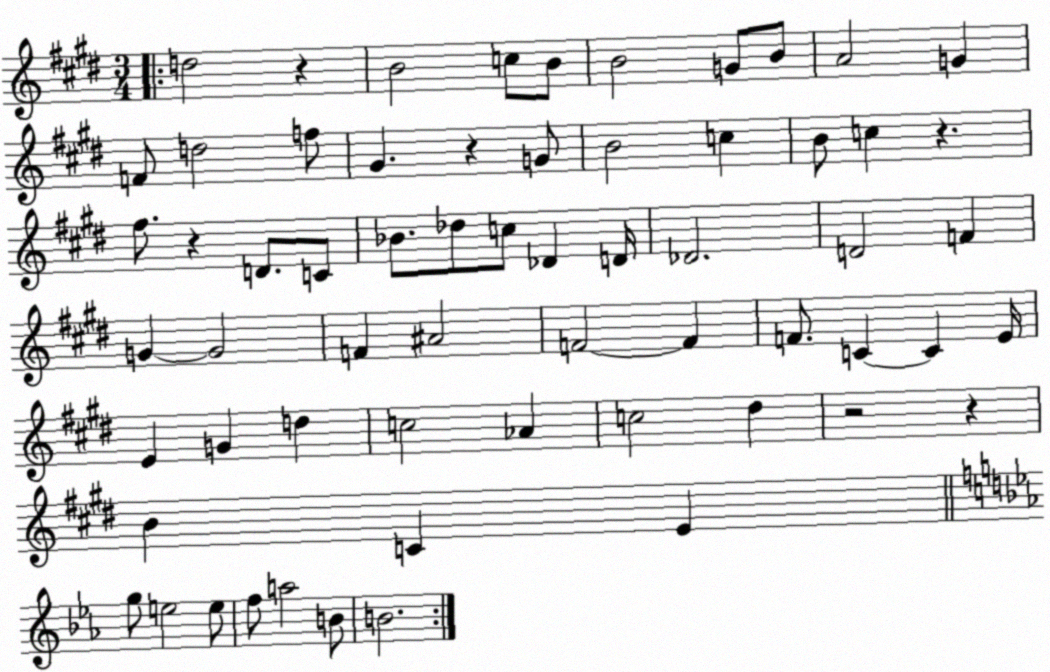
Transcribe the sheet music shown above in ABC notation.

X:1
T:
M:3/4
L:1/8
K:E
|: =d4 z2 | B4 =c B | B4 =G B | A4 =G2 |
=F =d4 =f | G3 z2 =G | B4 =c2 | B =c2 z3 |
f3/2 z2 =D3/2 =C | _B3/2 _d =c _D2 =D/2 | _D6 | =D4 =F2 |
=G2- =G4 | =F2 ^A4 | =F4- =F2 | =F3/2 =C2- =C2 E/2 |
E2 =G2 =d2 | =c4 _A2 | =c4 d2 | z4 z2 |
B2 =C2 E2 ||
K:Cm
g =e4 =e | f =a4 =B | =B6 :|